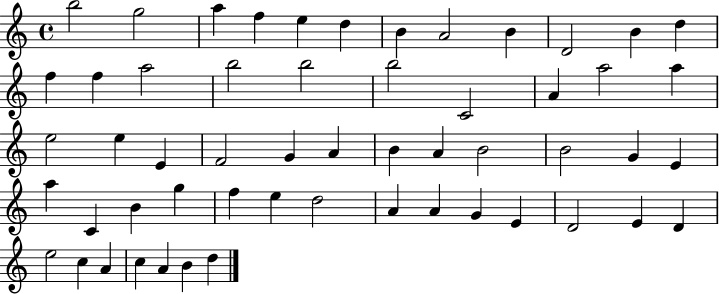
{
  \clef treble
  \time 4/4
  \defaultTimeSignature
  \key c \major
  b''2 g''2 | a''4 f''4 e''4 d''4 | b'4 a'2 b'4 | d'2 b'4 d''4 | \break f''4 f''4 a''2 | b''2 b''2 | b''2 c'2 | a'4 a''2 a''4 | \break e''2 e''4 e'4 | f'2 g'4 a'4 | b'4 a'4 b'2 | b'2 g'4 e'4 | \break a''4 c'4 b'4 g''4 | f''4 e''4 d''2 | a'4 a'4 g'4 e'4 | d'2 e'4 d'4 | \break e''2 c''4 a'4 | c''4 a'4 b'4 d''4 | \bar "|."
}